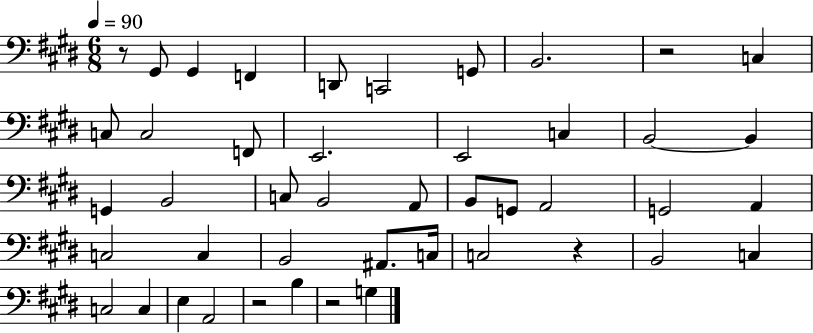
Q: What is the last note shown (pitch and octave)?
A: G3